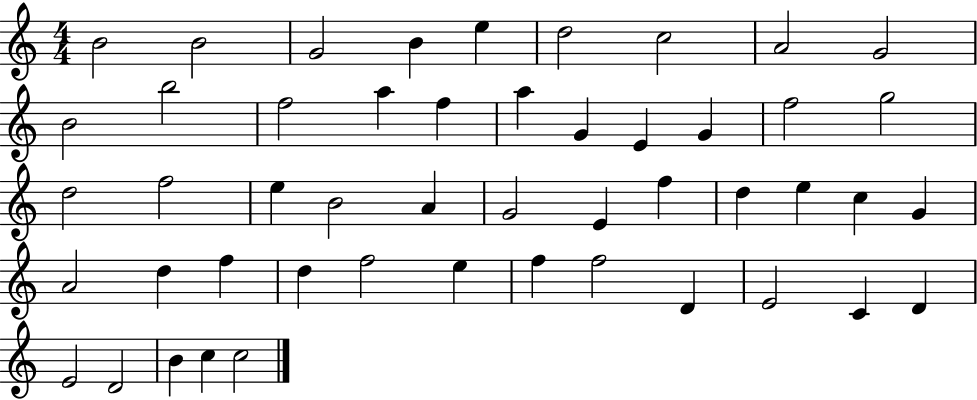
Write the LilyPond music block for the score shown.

{
  \clef treble
  \numericTimeSignature
  \time 4/4
  \key c \major
  b'2 b'2 | g'2 b'4 e''4 | d''2 c''2 | a'2 g'2 | \break b'2 b''2 | f''2 a''4 f''4 | a''4 g'4 e'4 g'4 | f''2 g''2 | \break d''2 f''2 | e''4 b'2 a'4 | g'2 e'4 f''4 | d''4 e''4 c''4 g'4 | \break a'2 d''4 f''4 | d''4 f''2 e''4 | f''4 f''2 d'4 | e'2 c'4 d'4 | \break e'2 d'2 | b'4 c''4 c''2 | \bar "|."
}